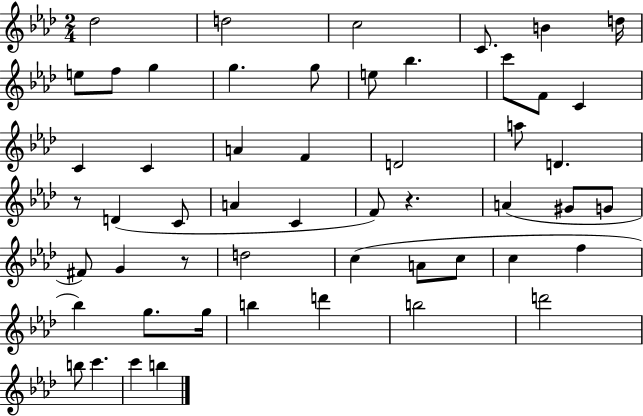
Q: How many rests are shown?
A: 3